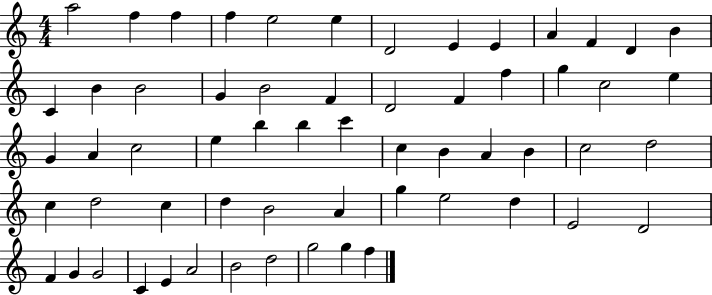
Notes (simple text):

A5/h F5/q F5/q F5/q E5/h E5/q D4/h E4/q E4/q A4/q F4/q D4/q B4/q C4/q B4/q B4/h G4/q B4/h F4/q D4/h F4/q F5/q G5/q C5/h E5/q G4/q A4/q C5/h E5/q B5/q B5/q C6/q C5/q B4/q A4/q B4/q C5/h D5/h C5/q D5/h C5/q D5/q B4/h A4/q G5/q E5/h D5/q E4/h D4/h F4/q G4/q G4/h C4/q E4/q A4/h B4/h D5/h G5/h G5/q F5/q